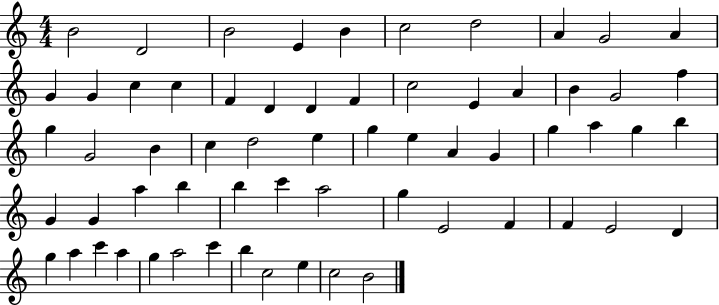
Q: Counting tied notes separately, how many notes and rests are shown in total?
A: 63